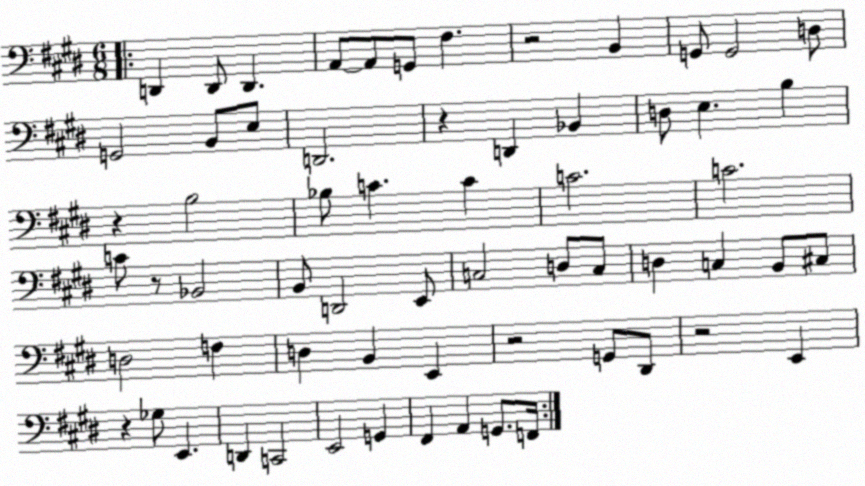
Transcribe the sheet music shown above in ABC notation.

X:1
T:
M:6/8
L:1/8
K:E clef=bass
|: =D,,2 =D,, =D,,3 | A,,- A,, =G,, F,3 | z4 B,,2 | =G,, =G,,4 =D, |
=G,,4 B,, E, | =D,,6 | z2 =D,,2 _B,,2 | =D, E,3 B,2 |
z2 B,4 | _B, =C3 =C2 | =C6 | =C6 |
=C z _B,,4 | B,, =D,,4 E,, | =C,4 =D, =C, | =D,2 =C,2 B,, ^C, |
=D,4 =F,2 | =D,2 B,,2 E,,2 | z4 =G,, D,, | z4 E,,2 |
z2 _G, E,,3 | =D,,2 =C,,4 | E,,4 =G,,2 | F,,2 A,,2 =G,,3/2 =F,,/2 :|